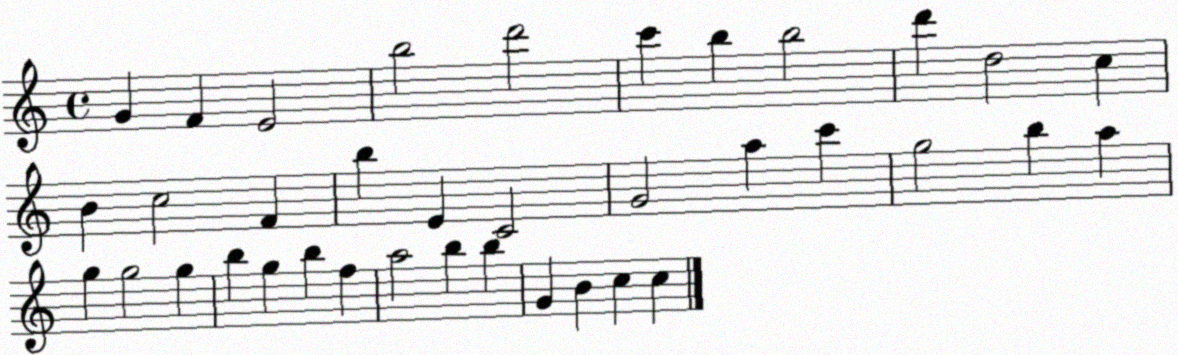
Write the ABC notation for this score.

X:1
T:
M:C
L:1/8
K:C
G2 F2 E4 | b4 d'4 | c'2 b2 b4 | d'2 d4 c2 |
B2 c4 F2 | b2 E2 C4 | G4 a2 c'2 | g4 b2 a2 |
g2 g4 g2 | b2 g2 b2 f2 | a4 b2 b2 | G2 B2 c2 c2 |]